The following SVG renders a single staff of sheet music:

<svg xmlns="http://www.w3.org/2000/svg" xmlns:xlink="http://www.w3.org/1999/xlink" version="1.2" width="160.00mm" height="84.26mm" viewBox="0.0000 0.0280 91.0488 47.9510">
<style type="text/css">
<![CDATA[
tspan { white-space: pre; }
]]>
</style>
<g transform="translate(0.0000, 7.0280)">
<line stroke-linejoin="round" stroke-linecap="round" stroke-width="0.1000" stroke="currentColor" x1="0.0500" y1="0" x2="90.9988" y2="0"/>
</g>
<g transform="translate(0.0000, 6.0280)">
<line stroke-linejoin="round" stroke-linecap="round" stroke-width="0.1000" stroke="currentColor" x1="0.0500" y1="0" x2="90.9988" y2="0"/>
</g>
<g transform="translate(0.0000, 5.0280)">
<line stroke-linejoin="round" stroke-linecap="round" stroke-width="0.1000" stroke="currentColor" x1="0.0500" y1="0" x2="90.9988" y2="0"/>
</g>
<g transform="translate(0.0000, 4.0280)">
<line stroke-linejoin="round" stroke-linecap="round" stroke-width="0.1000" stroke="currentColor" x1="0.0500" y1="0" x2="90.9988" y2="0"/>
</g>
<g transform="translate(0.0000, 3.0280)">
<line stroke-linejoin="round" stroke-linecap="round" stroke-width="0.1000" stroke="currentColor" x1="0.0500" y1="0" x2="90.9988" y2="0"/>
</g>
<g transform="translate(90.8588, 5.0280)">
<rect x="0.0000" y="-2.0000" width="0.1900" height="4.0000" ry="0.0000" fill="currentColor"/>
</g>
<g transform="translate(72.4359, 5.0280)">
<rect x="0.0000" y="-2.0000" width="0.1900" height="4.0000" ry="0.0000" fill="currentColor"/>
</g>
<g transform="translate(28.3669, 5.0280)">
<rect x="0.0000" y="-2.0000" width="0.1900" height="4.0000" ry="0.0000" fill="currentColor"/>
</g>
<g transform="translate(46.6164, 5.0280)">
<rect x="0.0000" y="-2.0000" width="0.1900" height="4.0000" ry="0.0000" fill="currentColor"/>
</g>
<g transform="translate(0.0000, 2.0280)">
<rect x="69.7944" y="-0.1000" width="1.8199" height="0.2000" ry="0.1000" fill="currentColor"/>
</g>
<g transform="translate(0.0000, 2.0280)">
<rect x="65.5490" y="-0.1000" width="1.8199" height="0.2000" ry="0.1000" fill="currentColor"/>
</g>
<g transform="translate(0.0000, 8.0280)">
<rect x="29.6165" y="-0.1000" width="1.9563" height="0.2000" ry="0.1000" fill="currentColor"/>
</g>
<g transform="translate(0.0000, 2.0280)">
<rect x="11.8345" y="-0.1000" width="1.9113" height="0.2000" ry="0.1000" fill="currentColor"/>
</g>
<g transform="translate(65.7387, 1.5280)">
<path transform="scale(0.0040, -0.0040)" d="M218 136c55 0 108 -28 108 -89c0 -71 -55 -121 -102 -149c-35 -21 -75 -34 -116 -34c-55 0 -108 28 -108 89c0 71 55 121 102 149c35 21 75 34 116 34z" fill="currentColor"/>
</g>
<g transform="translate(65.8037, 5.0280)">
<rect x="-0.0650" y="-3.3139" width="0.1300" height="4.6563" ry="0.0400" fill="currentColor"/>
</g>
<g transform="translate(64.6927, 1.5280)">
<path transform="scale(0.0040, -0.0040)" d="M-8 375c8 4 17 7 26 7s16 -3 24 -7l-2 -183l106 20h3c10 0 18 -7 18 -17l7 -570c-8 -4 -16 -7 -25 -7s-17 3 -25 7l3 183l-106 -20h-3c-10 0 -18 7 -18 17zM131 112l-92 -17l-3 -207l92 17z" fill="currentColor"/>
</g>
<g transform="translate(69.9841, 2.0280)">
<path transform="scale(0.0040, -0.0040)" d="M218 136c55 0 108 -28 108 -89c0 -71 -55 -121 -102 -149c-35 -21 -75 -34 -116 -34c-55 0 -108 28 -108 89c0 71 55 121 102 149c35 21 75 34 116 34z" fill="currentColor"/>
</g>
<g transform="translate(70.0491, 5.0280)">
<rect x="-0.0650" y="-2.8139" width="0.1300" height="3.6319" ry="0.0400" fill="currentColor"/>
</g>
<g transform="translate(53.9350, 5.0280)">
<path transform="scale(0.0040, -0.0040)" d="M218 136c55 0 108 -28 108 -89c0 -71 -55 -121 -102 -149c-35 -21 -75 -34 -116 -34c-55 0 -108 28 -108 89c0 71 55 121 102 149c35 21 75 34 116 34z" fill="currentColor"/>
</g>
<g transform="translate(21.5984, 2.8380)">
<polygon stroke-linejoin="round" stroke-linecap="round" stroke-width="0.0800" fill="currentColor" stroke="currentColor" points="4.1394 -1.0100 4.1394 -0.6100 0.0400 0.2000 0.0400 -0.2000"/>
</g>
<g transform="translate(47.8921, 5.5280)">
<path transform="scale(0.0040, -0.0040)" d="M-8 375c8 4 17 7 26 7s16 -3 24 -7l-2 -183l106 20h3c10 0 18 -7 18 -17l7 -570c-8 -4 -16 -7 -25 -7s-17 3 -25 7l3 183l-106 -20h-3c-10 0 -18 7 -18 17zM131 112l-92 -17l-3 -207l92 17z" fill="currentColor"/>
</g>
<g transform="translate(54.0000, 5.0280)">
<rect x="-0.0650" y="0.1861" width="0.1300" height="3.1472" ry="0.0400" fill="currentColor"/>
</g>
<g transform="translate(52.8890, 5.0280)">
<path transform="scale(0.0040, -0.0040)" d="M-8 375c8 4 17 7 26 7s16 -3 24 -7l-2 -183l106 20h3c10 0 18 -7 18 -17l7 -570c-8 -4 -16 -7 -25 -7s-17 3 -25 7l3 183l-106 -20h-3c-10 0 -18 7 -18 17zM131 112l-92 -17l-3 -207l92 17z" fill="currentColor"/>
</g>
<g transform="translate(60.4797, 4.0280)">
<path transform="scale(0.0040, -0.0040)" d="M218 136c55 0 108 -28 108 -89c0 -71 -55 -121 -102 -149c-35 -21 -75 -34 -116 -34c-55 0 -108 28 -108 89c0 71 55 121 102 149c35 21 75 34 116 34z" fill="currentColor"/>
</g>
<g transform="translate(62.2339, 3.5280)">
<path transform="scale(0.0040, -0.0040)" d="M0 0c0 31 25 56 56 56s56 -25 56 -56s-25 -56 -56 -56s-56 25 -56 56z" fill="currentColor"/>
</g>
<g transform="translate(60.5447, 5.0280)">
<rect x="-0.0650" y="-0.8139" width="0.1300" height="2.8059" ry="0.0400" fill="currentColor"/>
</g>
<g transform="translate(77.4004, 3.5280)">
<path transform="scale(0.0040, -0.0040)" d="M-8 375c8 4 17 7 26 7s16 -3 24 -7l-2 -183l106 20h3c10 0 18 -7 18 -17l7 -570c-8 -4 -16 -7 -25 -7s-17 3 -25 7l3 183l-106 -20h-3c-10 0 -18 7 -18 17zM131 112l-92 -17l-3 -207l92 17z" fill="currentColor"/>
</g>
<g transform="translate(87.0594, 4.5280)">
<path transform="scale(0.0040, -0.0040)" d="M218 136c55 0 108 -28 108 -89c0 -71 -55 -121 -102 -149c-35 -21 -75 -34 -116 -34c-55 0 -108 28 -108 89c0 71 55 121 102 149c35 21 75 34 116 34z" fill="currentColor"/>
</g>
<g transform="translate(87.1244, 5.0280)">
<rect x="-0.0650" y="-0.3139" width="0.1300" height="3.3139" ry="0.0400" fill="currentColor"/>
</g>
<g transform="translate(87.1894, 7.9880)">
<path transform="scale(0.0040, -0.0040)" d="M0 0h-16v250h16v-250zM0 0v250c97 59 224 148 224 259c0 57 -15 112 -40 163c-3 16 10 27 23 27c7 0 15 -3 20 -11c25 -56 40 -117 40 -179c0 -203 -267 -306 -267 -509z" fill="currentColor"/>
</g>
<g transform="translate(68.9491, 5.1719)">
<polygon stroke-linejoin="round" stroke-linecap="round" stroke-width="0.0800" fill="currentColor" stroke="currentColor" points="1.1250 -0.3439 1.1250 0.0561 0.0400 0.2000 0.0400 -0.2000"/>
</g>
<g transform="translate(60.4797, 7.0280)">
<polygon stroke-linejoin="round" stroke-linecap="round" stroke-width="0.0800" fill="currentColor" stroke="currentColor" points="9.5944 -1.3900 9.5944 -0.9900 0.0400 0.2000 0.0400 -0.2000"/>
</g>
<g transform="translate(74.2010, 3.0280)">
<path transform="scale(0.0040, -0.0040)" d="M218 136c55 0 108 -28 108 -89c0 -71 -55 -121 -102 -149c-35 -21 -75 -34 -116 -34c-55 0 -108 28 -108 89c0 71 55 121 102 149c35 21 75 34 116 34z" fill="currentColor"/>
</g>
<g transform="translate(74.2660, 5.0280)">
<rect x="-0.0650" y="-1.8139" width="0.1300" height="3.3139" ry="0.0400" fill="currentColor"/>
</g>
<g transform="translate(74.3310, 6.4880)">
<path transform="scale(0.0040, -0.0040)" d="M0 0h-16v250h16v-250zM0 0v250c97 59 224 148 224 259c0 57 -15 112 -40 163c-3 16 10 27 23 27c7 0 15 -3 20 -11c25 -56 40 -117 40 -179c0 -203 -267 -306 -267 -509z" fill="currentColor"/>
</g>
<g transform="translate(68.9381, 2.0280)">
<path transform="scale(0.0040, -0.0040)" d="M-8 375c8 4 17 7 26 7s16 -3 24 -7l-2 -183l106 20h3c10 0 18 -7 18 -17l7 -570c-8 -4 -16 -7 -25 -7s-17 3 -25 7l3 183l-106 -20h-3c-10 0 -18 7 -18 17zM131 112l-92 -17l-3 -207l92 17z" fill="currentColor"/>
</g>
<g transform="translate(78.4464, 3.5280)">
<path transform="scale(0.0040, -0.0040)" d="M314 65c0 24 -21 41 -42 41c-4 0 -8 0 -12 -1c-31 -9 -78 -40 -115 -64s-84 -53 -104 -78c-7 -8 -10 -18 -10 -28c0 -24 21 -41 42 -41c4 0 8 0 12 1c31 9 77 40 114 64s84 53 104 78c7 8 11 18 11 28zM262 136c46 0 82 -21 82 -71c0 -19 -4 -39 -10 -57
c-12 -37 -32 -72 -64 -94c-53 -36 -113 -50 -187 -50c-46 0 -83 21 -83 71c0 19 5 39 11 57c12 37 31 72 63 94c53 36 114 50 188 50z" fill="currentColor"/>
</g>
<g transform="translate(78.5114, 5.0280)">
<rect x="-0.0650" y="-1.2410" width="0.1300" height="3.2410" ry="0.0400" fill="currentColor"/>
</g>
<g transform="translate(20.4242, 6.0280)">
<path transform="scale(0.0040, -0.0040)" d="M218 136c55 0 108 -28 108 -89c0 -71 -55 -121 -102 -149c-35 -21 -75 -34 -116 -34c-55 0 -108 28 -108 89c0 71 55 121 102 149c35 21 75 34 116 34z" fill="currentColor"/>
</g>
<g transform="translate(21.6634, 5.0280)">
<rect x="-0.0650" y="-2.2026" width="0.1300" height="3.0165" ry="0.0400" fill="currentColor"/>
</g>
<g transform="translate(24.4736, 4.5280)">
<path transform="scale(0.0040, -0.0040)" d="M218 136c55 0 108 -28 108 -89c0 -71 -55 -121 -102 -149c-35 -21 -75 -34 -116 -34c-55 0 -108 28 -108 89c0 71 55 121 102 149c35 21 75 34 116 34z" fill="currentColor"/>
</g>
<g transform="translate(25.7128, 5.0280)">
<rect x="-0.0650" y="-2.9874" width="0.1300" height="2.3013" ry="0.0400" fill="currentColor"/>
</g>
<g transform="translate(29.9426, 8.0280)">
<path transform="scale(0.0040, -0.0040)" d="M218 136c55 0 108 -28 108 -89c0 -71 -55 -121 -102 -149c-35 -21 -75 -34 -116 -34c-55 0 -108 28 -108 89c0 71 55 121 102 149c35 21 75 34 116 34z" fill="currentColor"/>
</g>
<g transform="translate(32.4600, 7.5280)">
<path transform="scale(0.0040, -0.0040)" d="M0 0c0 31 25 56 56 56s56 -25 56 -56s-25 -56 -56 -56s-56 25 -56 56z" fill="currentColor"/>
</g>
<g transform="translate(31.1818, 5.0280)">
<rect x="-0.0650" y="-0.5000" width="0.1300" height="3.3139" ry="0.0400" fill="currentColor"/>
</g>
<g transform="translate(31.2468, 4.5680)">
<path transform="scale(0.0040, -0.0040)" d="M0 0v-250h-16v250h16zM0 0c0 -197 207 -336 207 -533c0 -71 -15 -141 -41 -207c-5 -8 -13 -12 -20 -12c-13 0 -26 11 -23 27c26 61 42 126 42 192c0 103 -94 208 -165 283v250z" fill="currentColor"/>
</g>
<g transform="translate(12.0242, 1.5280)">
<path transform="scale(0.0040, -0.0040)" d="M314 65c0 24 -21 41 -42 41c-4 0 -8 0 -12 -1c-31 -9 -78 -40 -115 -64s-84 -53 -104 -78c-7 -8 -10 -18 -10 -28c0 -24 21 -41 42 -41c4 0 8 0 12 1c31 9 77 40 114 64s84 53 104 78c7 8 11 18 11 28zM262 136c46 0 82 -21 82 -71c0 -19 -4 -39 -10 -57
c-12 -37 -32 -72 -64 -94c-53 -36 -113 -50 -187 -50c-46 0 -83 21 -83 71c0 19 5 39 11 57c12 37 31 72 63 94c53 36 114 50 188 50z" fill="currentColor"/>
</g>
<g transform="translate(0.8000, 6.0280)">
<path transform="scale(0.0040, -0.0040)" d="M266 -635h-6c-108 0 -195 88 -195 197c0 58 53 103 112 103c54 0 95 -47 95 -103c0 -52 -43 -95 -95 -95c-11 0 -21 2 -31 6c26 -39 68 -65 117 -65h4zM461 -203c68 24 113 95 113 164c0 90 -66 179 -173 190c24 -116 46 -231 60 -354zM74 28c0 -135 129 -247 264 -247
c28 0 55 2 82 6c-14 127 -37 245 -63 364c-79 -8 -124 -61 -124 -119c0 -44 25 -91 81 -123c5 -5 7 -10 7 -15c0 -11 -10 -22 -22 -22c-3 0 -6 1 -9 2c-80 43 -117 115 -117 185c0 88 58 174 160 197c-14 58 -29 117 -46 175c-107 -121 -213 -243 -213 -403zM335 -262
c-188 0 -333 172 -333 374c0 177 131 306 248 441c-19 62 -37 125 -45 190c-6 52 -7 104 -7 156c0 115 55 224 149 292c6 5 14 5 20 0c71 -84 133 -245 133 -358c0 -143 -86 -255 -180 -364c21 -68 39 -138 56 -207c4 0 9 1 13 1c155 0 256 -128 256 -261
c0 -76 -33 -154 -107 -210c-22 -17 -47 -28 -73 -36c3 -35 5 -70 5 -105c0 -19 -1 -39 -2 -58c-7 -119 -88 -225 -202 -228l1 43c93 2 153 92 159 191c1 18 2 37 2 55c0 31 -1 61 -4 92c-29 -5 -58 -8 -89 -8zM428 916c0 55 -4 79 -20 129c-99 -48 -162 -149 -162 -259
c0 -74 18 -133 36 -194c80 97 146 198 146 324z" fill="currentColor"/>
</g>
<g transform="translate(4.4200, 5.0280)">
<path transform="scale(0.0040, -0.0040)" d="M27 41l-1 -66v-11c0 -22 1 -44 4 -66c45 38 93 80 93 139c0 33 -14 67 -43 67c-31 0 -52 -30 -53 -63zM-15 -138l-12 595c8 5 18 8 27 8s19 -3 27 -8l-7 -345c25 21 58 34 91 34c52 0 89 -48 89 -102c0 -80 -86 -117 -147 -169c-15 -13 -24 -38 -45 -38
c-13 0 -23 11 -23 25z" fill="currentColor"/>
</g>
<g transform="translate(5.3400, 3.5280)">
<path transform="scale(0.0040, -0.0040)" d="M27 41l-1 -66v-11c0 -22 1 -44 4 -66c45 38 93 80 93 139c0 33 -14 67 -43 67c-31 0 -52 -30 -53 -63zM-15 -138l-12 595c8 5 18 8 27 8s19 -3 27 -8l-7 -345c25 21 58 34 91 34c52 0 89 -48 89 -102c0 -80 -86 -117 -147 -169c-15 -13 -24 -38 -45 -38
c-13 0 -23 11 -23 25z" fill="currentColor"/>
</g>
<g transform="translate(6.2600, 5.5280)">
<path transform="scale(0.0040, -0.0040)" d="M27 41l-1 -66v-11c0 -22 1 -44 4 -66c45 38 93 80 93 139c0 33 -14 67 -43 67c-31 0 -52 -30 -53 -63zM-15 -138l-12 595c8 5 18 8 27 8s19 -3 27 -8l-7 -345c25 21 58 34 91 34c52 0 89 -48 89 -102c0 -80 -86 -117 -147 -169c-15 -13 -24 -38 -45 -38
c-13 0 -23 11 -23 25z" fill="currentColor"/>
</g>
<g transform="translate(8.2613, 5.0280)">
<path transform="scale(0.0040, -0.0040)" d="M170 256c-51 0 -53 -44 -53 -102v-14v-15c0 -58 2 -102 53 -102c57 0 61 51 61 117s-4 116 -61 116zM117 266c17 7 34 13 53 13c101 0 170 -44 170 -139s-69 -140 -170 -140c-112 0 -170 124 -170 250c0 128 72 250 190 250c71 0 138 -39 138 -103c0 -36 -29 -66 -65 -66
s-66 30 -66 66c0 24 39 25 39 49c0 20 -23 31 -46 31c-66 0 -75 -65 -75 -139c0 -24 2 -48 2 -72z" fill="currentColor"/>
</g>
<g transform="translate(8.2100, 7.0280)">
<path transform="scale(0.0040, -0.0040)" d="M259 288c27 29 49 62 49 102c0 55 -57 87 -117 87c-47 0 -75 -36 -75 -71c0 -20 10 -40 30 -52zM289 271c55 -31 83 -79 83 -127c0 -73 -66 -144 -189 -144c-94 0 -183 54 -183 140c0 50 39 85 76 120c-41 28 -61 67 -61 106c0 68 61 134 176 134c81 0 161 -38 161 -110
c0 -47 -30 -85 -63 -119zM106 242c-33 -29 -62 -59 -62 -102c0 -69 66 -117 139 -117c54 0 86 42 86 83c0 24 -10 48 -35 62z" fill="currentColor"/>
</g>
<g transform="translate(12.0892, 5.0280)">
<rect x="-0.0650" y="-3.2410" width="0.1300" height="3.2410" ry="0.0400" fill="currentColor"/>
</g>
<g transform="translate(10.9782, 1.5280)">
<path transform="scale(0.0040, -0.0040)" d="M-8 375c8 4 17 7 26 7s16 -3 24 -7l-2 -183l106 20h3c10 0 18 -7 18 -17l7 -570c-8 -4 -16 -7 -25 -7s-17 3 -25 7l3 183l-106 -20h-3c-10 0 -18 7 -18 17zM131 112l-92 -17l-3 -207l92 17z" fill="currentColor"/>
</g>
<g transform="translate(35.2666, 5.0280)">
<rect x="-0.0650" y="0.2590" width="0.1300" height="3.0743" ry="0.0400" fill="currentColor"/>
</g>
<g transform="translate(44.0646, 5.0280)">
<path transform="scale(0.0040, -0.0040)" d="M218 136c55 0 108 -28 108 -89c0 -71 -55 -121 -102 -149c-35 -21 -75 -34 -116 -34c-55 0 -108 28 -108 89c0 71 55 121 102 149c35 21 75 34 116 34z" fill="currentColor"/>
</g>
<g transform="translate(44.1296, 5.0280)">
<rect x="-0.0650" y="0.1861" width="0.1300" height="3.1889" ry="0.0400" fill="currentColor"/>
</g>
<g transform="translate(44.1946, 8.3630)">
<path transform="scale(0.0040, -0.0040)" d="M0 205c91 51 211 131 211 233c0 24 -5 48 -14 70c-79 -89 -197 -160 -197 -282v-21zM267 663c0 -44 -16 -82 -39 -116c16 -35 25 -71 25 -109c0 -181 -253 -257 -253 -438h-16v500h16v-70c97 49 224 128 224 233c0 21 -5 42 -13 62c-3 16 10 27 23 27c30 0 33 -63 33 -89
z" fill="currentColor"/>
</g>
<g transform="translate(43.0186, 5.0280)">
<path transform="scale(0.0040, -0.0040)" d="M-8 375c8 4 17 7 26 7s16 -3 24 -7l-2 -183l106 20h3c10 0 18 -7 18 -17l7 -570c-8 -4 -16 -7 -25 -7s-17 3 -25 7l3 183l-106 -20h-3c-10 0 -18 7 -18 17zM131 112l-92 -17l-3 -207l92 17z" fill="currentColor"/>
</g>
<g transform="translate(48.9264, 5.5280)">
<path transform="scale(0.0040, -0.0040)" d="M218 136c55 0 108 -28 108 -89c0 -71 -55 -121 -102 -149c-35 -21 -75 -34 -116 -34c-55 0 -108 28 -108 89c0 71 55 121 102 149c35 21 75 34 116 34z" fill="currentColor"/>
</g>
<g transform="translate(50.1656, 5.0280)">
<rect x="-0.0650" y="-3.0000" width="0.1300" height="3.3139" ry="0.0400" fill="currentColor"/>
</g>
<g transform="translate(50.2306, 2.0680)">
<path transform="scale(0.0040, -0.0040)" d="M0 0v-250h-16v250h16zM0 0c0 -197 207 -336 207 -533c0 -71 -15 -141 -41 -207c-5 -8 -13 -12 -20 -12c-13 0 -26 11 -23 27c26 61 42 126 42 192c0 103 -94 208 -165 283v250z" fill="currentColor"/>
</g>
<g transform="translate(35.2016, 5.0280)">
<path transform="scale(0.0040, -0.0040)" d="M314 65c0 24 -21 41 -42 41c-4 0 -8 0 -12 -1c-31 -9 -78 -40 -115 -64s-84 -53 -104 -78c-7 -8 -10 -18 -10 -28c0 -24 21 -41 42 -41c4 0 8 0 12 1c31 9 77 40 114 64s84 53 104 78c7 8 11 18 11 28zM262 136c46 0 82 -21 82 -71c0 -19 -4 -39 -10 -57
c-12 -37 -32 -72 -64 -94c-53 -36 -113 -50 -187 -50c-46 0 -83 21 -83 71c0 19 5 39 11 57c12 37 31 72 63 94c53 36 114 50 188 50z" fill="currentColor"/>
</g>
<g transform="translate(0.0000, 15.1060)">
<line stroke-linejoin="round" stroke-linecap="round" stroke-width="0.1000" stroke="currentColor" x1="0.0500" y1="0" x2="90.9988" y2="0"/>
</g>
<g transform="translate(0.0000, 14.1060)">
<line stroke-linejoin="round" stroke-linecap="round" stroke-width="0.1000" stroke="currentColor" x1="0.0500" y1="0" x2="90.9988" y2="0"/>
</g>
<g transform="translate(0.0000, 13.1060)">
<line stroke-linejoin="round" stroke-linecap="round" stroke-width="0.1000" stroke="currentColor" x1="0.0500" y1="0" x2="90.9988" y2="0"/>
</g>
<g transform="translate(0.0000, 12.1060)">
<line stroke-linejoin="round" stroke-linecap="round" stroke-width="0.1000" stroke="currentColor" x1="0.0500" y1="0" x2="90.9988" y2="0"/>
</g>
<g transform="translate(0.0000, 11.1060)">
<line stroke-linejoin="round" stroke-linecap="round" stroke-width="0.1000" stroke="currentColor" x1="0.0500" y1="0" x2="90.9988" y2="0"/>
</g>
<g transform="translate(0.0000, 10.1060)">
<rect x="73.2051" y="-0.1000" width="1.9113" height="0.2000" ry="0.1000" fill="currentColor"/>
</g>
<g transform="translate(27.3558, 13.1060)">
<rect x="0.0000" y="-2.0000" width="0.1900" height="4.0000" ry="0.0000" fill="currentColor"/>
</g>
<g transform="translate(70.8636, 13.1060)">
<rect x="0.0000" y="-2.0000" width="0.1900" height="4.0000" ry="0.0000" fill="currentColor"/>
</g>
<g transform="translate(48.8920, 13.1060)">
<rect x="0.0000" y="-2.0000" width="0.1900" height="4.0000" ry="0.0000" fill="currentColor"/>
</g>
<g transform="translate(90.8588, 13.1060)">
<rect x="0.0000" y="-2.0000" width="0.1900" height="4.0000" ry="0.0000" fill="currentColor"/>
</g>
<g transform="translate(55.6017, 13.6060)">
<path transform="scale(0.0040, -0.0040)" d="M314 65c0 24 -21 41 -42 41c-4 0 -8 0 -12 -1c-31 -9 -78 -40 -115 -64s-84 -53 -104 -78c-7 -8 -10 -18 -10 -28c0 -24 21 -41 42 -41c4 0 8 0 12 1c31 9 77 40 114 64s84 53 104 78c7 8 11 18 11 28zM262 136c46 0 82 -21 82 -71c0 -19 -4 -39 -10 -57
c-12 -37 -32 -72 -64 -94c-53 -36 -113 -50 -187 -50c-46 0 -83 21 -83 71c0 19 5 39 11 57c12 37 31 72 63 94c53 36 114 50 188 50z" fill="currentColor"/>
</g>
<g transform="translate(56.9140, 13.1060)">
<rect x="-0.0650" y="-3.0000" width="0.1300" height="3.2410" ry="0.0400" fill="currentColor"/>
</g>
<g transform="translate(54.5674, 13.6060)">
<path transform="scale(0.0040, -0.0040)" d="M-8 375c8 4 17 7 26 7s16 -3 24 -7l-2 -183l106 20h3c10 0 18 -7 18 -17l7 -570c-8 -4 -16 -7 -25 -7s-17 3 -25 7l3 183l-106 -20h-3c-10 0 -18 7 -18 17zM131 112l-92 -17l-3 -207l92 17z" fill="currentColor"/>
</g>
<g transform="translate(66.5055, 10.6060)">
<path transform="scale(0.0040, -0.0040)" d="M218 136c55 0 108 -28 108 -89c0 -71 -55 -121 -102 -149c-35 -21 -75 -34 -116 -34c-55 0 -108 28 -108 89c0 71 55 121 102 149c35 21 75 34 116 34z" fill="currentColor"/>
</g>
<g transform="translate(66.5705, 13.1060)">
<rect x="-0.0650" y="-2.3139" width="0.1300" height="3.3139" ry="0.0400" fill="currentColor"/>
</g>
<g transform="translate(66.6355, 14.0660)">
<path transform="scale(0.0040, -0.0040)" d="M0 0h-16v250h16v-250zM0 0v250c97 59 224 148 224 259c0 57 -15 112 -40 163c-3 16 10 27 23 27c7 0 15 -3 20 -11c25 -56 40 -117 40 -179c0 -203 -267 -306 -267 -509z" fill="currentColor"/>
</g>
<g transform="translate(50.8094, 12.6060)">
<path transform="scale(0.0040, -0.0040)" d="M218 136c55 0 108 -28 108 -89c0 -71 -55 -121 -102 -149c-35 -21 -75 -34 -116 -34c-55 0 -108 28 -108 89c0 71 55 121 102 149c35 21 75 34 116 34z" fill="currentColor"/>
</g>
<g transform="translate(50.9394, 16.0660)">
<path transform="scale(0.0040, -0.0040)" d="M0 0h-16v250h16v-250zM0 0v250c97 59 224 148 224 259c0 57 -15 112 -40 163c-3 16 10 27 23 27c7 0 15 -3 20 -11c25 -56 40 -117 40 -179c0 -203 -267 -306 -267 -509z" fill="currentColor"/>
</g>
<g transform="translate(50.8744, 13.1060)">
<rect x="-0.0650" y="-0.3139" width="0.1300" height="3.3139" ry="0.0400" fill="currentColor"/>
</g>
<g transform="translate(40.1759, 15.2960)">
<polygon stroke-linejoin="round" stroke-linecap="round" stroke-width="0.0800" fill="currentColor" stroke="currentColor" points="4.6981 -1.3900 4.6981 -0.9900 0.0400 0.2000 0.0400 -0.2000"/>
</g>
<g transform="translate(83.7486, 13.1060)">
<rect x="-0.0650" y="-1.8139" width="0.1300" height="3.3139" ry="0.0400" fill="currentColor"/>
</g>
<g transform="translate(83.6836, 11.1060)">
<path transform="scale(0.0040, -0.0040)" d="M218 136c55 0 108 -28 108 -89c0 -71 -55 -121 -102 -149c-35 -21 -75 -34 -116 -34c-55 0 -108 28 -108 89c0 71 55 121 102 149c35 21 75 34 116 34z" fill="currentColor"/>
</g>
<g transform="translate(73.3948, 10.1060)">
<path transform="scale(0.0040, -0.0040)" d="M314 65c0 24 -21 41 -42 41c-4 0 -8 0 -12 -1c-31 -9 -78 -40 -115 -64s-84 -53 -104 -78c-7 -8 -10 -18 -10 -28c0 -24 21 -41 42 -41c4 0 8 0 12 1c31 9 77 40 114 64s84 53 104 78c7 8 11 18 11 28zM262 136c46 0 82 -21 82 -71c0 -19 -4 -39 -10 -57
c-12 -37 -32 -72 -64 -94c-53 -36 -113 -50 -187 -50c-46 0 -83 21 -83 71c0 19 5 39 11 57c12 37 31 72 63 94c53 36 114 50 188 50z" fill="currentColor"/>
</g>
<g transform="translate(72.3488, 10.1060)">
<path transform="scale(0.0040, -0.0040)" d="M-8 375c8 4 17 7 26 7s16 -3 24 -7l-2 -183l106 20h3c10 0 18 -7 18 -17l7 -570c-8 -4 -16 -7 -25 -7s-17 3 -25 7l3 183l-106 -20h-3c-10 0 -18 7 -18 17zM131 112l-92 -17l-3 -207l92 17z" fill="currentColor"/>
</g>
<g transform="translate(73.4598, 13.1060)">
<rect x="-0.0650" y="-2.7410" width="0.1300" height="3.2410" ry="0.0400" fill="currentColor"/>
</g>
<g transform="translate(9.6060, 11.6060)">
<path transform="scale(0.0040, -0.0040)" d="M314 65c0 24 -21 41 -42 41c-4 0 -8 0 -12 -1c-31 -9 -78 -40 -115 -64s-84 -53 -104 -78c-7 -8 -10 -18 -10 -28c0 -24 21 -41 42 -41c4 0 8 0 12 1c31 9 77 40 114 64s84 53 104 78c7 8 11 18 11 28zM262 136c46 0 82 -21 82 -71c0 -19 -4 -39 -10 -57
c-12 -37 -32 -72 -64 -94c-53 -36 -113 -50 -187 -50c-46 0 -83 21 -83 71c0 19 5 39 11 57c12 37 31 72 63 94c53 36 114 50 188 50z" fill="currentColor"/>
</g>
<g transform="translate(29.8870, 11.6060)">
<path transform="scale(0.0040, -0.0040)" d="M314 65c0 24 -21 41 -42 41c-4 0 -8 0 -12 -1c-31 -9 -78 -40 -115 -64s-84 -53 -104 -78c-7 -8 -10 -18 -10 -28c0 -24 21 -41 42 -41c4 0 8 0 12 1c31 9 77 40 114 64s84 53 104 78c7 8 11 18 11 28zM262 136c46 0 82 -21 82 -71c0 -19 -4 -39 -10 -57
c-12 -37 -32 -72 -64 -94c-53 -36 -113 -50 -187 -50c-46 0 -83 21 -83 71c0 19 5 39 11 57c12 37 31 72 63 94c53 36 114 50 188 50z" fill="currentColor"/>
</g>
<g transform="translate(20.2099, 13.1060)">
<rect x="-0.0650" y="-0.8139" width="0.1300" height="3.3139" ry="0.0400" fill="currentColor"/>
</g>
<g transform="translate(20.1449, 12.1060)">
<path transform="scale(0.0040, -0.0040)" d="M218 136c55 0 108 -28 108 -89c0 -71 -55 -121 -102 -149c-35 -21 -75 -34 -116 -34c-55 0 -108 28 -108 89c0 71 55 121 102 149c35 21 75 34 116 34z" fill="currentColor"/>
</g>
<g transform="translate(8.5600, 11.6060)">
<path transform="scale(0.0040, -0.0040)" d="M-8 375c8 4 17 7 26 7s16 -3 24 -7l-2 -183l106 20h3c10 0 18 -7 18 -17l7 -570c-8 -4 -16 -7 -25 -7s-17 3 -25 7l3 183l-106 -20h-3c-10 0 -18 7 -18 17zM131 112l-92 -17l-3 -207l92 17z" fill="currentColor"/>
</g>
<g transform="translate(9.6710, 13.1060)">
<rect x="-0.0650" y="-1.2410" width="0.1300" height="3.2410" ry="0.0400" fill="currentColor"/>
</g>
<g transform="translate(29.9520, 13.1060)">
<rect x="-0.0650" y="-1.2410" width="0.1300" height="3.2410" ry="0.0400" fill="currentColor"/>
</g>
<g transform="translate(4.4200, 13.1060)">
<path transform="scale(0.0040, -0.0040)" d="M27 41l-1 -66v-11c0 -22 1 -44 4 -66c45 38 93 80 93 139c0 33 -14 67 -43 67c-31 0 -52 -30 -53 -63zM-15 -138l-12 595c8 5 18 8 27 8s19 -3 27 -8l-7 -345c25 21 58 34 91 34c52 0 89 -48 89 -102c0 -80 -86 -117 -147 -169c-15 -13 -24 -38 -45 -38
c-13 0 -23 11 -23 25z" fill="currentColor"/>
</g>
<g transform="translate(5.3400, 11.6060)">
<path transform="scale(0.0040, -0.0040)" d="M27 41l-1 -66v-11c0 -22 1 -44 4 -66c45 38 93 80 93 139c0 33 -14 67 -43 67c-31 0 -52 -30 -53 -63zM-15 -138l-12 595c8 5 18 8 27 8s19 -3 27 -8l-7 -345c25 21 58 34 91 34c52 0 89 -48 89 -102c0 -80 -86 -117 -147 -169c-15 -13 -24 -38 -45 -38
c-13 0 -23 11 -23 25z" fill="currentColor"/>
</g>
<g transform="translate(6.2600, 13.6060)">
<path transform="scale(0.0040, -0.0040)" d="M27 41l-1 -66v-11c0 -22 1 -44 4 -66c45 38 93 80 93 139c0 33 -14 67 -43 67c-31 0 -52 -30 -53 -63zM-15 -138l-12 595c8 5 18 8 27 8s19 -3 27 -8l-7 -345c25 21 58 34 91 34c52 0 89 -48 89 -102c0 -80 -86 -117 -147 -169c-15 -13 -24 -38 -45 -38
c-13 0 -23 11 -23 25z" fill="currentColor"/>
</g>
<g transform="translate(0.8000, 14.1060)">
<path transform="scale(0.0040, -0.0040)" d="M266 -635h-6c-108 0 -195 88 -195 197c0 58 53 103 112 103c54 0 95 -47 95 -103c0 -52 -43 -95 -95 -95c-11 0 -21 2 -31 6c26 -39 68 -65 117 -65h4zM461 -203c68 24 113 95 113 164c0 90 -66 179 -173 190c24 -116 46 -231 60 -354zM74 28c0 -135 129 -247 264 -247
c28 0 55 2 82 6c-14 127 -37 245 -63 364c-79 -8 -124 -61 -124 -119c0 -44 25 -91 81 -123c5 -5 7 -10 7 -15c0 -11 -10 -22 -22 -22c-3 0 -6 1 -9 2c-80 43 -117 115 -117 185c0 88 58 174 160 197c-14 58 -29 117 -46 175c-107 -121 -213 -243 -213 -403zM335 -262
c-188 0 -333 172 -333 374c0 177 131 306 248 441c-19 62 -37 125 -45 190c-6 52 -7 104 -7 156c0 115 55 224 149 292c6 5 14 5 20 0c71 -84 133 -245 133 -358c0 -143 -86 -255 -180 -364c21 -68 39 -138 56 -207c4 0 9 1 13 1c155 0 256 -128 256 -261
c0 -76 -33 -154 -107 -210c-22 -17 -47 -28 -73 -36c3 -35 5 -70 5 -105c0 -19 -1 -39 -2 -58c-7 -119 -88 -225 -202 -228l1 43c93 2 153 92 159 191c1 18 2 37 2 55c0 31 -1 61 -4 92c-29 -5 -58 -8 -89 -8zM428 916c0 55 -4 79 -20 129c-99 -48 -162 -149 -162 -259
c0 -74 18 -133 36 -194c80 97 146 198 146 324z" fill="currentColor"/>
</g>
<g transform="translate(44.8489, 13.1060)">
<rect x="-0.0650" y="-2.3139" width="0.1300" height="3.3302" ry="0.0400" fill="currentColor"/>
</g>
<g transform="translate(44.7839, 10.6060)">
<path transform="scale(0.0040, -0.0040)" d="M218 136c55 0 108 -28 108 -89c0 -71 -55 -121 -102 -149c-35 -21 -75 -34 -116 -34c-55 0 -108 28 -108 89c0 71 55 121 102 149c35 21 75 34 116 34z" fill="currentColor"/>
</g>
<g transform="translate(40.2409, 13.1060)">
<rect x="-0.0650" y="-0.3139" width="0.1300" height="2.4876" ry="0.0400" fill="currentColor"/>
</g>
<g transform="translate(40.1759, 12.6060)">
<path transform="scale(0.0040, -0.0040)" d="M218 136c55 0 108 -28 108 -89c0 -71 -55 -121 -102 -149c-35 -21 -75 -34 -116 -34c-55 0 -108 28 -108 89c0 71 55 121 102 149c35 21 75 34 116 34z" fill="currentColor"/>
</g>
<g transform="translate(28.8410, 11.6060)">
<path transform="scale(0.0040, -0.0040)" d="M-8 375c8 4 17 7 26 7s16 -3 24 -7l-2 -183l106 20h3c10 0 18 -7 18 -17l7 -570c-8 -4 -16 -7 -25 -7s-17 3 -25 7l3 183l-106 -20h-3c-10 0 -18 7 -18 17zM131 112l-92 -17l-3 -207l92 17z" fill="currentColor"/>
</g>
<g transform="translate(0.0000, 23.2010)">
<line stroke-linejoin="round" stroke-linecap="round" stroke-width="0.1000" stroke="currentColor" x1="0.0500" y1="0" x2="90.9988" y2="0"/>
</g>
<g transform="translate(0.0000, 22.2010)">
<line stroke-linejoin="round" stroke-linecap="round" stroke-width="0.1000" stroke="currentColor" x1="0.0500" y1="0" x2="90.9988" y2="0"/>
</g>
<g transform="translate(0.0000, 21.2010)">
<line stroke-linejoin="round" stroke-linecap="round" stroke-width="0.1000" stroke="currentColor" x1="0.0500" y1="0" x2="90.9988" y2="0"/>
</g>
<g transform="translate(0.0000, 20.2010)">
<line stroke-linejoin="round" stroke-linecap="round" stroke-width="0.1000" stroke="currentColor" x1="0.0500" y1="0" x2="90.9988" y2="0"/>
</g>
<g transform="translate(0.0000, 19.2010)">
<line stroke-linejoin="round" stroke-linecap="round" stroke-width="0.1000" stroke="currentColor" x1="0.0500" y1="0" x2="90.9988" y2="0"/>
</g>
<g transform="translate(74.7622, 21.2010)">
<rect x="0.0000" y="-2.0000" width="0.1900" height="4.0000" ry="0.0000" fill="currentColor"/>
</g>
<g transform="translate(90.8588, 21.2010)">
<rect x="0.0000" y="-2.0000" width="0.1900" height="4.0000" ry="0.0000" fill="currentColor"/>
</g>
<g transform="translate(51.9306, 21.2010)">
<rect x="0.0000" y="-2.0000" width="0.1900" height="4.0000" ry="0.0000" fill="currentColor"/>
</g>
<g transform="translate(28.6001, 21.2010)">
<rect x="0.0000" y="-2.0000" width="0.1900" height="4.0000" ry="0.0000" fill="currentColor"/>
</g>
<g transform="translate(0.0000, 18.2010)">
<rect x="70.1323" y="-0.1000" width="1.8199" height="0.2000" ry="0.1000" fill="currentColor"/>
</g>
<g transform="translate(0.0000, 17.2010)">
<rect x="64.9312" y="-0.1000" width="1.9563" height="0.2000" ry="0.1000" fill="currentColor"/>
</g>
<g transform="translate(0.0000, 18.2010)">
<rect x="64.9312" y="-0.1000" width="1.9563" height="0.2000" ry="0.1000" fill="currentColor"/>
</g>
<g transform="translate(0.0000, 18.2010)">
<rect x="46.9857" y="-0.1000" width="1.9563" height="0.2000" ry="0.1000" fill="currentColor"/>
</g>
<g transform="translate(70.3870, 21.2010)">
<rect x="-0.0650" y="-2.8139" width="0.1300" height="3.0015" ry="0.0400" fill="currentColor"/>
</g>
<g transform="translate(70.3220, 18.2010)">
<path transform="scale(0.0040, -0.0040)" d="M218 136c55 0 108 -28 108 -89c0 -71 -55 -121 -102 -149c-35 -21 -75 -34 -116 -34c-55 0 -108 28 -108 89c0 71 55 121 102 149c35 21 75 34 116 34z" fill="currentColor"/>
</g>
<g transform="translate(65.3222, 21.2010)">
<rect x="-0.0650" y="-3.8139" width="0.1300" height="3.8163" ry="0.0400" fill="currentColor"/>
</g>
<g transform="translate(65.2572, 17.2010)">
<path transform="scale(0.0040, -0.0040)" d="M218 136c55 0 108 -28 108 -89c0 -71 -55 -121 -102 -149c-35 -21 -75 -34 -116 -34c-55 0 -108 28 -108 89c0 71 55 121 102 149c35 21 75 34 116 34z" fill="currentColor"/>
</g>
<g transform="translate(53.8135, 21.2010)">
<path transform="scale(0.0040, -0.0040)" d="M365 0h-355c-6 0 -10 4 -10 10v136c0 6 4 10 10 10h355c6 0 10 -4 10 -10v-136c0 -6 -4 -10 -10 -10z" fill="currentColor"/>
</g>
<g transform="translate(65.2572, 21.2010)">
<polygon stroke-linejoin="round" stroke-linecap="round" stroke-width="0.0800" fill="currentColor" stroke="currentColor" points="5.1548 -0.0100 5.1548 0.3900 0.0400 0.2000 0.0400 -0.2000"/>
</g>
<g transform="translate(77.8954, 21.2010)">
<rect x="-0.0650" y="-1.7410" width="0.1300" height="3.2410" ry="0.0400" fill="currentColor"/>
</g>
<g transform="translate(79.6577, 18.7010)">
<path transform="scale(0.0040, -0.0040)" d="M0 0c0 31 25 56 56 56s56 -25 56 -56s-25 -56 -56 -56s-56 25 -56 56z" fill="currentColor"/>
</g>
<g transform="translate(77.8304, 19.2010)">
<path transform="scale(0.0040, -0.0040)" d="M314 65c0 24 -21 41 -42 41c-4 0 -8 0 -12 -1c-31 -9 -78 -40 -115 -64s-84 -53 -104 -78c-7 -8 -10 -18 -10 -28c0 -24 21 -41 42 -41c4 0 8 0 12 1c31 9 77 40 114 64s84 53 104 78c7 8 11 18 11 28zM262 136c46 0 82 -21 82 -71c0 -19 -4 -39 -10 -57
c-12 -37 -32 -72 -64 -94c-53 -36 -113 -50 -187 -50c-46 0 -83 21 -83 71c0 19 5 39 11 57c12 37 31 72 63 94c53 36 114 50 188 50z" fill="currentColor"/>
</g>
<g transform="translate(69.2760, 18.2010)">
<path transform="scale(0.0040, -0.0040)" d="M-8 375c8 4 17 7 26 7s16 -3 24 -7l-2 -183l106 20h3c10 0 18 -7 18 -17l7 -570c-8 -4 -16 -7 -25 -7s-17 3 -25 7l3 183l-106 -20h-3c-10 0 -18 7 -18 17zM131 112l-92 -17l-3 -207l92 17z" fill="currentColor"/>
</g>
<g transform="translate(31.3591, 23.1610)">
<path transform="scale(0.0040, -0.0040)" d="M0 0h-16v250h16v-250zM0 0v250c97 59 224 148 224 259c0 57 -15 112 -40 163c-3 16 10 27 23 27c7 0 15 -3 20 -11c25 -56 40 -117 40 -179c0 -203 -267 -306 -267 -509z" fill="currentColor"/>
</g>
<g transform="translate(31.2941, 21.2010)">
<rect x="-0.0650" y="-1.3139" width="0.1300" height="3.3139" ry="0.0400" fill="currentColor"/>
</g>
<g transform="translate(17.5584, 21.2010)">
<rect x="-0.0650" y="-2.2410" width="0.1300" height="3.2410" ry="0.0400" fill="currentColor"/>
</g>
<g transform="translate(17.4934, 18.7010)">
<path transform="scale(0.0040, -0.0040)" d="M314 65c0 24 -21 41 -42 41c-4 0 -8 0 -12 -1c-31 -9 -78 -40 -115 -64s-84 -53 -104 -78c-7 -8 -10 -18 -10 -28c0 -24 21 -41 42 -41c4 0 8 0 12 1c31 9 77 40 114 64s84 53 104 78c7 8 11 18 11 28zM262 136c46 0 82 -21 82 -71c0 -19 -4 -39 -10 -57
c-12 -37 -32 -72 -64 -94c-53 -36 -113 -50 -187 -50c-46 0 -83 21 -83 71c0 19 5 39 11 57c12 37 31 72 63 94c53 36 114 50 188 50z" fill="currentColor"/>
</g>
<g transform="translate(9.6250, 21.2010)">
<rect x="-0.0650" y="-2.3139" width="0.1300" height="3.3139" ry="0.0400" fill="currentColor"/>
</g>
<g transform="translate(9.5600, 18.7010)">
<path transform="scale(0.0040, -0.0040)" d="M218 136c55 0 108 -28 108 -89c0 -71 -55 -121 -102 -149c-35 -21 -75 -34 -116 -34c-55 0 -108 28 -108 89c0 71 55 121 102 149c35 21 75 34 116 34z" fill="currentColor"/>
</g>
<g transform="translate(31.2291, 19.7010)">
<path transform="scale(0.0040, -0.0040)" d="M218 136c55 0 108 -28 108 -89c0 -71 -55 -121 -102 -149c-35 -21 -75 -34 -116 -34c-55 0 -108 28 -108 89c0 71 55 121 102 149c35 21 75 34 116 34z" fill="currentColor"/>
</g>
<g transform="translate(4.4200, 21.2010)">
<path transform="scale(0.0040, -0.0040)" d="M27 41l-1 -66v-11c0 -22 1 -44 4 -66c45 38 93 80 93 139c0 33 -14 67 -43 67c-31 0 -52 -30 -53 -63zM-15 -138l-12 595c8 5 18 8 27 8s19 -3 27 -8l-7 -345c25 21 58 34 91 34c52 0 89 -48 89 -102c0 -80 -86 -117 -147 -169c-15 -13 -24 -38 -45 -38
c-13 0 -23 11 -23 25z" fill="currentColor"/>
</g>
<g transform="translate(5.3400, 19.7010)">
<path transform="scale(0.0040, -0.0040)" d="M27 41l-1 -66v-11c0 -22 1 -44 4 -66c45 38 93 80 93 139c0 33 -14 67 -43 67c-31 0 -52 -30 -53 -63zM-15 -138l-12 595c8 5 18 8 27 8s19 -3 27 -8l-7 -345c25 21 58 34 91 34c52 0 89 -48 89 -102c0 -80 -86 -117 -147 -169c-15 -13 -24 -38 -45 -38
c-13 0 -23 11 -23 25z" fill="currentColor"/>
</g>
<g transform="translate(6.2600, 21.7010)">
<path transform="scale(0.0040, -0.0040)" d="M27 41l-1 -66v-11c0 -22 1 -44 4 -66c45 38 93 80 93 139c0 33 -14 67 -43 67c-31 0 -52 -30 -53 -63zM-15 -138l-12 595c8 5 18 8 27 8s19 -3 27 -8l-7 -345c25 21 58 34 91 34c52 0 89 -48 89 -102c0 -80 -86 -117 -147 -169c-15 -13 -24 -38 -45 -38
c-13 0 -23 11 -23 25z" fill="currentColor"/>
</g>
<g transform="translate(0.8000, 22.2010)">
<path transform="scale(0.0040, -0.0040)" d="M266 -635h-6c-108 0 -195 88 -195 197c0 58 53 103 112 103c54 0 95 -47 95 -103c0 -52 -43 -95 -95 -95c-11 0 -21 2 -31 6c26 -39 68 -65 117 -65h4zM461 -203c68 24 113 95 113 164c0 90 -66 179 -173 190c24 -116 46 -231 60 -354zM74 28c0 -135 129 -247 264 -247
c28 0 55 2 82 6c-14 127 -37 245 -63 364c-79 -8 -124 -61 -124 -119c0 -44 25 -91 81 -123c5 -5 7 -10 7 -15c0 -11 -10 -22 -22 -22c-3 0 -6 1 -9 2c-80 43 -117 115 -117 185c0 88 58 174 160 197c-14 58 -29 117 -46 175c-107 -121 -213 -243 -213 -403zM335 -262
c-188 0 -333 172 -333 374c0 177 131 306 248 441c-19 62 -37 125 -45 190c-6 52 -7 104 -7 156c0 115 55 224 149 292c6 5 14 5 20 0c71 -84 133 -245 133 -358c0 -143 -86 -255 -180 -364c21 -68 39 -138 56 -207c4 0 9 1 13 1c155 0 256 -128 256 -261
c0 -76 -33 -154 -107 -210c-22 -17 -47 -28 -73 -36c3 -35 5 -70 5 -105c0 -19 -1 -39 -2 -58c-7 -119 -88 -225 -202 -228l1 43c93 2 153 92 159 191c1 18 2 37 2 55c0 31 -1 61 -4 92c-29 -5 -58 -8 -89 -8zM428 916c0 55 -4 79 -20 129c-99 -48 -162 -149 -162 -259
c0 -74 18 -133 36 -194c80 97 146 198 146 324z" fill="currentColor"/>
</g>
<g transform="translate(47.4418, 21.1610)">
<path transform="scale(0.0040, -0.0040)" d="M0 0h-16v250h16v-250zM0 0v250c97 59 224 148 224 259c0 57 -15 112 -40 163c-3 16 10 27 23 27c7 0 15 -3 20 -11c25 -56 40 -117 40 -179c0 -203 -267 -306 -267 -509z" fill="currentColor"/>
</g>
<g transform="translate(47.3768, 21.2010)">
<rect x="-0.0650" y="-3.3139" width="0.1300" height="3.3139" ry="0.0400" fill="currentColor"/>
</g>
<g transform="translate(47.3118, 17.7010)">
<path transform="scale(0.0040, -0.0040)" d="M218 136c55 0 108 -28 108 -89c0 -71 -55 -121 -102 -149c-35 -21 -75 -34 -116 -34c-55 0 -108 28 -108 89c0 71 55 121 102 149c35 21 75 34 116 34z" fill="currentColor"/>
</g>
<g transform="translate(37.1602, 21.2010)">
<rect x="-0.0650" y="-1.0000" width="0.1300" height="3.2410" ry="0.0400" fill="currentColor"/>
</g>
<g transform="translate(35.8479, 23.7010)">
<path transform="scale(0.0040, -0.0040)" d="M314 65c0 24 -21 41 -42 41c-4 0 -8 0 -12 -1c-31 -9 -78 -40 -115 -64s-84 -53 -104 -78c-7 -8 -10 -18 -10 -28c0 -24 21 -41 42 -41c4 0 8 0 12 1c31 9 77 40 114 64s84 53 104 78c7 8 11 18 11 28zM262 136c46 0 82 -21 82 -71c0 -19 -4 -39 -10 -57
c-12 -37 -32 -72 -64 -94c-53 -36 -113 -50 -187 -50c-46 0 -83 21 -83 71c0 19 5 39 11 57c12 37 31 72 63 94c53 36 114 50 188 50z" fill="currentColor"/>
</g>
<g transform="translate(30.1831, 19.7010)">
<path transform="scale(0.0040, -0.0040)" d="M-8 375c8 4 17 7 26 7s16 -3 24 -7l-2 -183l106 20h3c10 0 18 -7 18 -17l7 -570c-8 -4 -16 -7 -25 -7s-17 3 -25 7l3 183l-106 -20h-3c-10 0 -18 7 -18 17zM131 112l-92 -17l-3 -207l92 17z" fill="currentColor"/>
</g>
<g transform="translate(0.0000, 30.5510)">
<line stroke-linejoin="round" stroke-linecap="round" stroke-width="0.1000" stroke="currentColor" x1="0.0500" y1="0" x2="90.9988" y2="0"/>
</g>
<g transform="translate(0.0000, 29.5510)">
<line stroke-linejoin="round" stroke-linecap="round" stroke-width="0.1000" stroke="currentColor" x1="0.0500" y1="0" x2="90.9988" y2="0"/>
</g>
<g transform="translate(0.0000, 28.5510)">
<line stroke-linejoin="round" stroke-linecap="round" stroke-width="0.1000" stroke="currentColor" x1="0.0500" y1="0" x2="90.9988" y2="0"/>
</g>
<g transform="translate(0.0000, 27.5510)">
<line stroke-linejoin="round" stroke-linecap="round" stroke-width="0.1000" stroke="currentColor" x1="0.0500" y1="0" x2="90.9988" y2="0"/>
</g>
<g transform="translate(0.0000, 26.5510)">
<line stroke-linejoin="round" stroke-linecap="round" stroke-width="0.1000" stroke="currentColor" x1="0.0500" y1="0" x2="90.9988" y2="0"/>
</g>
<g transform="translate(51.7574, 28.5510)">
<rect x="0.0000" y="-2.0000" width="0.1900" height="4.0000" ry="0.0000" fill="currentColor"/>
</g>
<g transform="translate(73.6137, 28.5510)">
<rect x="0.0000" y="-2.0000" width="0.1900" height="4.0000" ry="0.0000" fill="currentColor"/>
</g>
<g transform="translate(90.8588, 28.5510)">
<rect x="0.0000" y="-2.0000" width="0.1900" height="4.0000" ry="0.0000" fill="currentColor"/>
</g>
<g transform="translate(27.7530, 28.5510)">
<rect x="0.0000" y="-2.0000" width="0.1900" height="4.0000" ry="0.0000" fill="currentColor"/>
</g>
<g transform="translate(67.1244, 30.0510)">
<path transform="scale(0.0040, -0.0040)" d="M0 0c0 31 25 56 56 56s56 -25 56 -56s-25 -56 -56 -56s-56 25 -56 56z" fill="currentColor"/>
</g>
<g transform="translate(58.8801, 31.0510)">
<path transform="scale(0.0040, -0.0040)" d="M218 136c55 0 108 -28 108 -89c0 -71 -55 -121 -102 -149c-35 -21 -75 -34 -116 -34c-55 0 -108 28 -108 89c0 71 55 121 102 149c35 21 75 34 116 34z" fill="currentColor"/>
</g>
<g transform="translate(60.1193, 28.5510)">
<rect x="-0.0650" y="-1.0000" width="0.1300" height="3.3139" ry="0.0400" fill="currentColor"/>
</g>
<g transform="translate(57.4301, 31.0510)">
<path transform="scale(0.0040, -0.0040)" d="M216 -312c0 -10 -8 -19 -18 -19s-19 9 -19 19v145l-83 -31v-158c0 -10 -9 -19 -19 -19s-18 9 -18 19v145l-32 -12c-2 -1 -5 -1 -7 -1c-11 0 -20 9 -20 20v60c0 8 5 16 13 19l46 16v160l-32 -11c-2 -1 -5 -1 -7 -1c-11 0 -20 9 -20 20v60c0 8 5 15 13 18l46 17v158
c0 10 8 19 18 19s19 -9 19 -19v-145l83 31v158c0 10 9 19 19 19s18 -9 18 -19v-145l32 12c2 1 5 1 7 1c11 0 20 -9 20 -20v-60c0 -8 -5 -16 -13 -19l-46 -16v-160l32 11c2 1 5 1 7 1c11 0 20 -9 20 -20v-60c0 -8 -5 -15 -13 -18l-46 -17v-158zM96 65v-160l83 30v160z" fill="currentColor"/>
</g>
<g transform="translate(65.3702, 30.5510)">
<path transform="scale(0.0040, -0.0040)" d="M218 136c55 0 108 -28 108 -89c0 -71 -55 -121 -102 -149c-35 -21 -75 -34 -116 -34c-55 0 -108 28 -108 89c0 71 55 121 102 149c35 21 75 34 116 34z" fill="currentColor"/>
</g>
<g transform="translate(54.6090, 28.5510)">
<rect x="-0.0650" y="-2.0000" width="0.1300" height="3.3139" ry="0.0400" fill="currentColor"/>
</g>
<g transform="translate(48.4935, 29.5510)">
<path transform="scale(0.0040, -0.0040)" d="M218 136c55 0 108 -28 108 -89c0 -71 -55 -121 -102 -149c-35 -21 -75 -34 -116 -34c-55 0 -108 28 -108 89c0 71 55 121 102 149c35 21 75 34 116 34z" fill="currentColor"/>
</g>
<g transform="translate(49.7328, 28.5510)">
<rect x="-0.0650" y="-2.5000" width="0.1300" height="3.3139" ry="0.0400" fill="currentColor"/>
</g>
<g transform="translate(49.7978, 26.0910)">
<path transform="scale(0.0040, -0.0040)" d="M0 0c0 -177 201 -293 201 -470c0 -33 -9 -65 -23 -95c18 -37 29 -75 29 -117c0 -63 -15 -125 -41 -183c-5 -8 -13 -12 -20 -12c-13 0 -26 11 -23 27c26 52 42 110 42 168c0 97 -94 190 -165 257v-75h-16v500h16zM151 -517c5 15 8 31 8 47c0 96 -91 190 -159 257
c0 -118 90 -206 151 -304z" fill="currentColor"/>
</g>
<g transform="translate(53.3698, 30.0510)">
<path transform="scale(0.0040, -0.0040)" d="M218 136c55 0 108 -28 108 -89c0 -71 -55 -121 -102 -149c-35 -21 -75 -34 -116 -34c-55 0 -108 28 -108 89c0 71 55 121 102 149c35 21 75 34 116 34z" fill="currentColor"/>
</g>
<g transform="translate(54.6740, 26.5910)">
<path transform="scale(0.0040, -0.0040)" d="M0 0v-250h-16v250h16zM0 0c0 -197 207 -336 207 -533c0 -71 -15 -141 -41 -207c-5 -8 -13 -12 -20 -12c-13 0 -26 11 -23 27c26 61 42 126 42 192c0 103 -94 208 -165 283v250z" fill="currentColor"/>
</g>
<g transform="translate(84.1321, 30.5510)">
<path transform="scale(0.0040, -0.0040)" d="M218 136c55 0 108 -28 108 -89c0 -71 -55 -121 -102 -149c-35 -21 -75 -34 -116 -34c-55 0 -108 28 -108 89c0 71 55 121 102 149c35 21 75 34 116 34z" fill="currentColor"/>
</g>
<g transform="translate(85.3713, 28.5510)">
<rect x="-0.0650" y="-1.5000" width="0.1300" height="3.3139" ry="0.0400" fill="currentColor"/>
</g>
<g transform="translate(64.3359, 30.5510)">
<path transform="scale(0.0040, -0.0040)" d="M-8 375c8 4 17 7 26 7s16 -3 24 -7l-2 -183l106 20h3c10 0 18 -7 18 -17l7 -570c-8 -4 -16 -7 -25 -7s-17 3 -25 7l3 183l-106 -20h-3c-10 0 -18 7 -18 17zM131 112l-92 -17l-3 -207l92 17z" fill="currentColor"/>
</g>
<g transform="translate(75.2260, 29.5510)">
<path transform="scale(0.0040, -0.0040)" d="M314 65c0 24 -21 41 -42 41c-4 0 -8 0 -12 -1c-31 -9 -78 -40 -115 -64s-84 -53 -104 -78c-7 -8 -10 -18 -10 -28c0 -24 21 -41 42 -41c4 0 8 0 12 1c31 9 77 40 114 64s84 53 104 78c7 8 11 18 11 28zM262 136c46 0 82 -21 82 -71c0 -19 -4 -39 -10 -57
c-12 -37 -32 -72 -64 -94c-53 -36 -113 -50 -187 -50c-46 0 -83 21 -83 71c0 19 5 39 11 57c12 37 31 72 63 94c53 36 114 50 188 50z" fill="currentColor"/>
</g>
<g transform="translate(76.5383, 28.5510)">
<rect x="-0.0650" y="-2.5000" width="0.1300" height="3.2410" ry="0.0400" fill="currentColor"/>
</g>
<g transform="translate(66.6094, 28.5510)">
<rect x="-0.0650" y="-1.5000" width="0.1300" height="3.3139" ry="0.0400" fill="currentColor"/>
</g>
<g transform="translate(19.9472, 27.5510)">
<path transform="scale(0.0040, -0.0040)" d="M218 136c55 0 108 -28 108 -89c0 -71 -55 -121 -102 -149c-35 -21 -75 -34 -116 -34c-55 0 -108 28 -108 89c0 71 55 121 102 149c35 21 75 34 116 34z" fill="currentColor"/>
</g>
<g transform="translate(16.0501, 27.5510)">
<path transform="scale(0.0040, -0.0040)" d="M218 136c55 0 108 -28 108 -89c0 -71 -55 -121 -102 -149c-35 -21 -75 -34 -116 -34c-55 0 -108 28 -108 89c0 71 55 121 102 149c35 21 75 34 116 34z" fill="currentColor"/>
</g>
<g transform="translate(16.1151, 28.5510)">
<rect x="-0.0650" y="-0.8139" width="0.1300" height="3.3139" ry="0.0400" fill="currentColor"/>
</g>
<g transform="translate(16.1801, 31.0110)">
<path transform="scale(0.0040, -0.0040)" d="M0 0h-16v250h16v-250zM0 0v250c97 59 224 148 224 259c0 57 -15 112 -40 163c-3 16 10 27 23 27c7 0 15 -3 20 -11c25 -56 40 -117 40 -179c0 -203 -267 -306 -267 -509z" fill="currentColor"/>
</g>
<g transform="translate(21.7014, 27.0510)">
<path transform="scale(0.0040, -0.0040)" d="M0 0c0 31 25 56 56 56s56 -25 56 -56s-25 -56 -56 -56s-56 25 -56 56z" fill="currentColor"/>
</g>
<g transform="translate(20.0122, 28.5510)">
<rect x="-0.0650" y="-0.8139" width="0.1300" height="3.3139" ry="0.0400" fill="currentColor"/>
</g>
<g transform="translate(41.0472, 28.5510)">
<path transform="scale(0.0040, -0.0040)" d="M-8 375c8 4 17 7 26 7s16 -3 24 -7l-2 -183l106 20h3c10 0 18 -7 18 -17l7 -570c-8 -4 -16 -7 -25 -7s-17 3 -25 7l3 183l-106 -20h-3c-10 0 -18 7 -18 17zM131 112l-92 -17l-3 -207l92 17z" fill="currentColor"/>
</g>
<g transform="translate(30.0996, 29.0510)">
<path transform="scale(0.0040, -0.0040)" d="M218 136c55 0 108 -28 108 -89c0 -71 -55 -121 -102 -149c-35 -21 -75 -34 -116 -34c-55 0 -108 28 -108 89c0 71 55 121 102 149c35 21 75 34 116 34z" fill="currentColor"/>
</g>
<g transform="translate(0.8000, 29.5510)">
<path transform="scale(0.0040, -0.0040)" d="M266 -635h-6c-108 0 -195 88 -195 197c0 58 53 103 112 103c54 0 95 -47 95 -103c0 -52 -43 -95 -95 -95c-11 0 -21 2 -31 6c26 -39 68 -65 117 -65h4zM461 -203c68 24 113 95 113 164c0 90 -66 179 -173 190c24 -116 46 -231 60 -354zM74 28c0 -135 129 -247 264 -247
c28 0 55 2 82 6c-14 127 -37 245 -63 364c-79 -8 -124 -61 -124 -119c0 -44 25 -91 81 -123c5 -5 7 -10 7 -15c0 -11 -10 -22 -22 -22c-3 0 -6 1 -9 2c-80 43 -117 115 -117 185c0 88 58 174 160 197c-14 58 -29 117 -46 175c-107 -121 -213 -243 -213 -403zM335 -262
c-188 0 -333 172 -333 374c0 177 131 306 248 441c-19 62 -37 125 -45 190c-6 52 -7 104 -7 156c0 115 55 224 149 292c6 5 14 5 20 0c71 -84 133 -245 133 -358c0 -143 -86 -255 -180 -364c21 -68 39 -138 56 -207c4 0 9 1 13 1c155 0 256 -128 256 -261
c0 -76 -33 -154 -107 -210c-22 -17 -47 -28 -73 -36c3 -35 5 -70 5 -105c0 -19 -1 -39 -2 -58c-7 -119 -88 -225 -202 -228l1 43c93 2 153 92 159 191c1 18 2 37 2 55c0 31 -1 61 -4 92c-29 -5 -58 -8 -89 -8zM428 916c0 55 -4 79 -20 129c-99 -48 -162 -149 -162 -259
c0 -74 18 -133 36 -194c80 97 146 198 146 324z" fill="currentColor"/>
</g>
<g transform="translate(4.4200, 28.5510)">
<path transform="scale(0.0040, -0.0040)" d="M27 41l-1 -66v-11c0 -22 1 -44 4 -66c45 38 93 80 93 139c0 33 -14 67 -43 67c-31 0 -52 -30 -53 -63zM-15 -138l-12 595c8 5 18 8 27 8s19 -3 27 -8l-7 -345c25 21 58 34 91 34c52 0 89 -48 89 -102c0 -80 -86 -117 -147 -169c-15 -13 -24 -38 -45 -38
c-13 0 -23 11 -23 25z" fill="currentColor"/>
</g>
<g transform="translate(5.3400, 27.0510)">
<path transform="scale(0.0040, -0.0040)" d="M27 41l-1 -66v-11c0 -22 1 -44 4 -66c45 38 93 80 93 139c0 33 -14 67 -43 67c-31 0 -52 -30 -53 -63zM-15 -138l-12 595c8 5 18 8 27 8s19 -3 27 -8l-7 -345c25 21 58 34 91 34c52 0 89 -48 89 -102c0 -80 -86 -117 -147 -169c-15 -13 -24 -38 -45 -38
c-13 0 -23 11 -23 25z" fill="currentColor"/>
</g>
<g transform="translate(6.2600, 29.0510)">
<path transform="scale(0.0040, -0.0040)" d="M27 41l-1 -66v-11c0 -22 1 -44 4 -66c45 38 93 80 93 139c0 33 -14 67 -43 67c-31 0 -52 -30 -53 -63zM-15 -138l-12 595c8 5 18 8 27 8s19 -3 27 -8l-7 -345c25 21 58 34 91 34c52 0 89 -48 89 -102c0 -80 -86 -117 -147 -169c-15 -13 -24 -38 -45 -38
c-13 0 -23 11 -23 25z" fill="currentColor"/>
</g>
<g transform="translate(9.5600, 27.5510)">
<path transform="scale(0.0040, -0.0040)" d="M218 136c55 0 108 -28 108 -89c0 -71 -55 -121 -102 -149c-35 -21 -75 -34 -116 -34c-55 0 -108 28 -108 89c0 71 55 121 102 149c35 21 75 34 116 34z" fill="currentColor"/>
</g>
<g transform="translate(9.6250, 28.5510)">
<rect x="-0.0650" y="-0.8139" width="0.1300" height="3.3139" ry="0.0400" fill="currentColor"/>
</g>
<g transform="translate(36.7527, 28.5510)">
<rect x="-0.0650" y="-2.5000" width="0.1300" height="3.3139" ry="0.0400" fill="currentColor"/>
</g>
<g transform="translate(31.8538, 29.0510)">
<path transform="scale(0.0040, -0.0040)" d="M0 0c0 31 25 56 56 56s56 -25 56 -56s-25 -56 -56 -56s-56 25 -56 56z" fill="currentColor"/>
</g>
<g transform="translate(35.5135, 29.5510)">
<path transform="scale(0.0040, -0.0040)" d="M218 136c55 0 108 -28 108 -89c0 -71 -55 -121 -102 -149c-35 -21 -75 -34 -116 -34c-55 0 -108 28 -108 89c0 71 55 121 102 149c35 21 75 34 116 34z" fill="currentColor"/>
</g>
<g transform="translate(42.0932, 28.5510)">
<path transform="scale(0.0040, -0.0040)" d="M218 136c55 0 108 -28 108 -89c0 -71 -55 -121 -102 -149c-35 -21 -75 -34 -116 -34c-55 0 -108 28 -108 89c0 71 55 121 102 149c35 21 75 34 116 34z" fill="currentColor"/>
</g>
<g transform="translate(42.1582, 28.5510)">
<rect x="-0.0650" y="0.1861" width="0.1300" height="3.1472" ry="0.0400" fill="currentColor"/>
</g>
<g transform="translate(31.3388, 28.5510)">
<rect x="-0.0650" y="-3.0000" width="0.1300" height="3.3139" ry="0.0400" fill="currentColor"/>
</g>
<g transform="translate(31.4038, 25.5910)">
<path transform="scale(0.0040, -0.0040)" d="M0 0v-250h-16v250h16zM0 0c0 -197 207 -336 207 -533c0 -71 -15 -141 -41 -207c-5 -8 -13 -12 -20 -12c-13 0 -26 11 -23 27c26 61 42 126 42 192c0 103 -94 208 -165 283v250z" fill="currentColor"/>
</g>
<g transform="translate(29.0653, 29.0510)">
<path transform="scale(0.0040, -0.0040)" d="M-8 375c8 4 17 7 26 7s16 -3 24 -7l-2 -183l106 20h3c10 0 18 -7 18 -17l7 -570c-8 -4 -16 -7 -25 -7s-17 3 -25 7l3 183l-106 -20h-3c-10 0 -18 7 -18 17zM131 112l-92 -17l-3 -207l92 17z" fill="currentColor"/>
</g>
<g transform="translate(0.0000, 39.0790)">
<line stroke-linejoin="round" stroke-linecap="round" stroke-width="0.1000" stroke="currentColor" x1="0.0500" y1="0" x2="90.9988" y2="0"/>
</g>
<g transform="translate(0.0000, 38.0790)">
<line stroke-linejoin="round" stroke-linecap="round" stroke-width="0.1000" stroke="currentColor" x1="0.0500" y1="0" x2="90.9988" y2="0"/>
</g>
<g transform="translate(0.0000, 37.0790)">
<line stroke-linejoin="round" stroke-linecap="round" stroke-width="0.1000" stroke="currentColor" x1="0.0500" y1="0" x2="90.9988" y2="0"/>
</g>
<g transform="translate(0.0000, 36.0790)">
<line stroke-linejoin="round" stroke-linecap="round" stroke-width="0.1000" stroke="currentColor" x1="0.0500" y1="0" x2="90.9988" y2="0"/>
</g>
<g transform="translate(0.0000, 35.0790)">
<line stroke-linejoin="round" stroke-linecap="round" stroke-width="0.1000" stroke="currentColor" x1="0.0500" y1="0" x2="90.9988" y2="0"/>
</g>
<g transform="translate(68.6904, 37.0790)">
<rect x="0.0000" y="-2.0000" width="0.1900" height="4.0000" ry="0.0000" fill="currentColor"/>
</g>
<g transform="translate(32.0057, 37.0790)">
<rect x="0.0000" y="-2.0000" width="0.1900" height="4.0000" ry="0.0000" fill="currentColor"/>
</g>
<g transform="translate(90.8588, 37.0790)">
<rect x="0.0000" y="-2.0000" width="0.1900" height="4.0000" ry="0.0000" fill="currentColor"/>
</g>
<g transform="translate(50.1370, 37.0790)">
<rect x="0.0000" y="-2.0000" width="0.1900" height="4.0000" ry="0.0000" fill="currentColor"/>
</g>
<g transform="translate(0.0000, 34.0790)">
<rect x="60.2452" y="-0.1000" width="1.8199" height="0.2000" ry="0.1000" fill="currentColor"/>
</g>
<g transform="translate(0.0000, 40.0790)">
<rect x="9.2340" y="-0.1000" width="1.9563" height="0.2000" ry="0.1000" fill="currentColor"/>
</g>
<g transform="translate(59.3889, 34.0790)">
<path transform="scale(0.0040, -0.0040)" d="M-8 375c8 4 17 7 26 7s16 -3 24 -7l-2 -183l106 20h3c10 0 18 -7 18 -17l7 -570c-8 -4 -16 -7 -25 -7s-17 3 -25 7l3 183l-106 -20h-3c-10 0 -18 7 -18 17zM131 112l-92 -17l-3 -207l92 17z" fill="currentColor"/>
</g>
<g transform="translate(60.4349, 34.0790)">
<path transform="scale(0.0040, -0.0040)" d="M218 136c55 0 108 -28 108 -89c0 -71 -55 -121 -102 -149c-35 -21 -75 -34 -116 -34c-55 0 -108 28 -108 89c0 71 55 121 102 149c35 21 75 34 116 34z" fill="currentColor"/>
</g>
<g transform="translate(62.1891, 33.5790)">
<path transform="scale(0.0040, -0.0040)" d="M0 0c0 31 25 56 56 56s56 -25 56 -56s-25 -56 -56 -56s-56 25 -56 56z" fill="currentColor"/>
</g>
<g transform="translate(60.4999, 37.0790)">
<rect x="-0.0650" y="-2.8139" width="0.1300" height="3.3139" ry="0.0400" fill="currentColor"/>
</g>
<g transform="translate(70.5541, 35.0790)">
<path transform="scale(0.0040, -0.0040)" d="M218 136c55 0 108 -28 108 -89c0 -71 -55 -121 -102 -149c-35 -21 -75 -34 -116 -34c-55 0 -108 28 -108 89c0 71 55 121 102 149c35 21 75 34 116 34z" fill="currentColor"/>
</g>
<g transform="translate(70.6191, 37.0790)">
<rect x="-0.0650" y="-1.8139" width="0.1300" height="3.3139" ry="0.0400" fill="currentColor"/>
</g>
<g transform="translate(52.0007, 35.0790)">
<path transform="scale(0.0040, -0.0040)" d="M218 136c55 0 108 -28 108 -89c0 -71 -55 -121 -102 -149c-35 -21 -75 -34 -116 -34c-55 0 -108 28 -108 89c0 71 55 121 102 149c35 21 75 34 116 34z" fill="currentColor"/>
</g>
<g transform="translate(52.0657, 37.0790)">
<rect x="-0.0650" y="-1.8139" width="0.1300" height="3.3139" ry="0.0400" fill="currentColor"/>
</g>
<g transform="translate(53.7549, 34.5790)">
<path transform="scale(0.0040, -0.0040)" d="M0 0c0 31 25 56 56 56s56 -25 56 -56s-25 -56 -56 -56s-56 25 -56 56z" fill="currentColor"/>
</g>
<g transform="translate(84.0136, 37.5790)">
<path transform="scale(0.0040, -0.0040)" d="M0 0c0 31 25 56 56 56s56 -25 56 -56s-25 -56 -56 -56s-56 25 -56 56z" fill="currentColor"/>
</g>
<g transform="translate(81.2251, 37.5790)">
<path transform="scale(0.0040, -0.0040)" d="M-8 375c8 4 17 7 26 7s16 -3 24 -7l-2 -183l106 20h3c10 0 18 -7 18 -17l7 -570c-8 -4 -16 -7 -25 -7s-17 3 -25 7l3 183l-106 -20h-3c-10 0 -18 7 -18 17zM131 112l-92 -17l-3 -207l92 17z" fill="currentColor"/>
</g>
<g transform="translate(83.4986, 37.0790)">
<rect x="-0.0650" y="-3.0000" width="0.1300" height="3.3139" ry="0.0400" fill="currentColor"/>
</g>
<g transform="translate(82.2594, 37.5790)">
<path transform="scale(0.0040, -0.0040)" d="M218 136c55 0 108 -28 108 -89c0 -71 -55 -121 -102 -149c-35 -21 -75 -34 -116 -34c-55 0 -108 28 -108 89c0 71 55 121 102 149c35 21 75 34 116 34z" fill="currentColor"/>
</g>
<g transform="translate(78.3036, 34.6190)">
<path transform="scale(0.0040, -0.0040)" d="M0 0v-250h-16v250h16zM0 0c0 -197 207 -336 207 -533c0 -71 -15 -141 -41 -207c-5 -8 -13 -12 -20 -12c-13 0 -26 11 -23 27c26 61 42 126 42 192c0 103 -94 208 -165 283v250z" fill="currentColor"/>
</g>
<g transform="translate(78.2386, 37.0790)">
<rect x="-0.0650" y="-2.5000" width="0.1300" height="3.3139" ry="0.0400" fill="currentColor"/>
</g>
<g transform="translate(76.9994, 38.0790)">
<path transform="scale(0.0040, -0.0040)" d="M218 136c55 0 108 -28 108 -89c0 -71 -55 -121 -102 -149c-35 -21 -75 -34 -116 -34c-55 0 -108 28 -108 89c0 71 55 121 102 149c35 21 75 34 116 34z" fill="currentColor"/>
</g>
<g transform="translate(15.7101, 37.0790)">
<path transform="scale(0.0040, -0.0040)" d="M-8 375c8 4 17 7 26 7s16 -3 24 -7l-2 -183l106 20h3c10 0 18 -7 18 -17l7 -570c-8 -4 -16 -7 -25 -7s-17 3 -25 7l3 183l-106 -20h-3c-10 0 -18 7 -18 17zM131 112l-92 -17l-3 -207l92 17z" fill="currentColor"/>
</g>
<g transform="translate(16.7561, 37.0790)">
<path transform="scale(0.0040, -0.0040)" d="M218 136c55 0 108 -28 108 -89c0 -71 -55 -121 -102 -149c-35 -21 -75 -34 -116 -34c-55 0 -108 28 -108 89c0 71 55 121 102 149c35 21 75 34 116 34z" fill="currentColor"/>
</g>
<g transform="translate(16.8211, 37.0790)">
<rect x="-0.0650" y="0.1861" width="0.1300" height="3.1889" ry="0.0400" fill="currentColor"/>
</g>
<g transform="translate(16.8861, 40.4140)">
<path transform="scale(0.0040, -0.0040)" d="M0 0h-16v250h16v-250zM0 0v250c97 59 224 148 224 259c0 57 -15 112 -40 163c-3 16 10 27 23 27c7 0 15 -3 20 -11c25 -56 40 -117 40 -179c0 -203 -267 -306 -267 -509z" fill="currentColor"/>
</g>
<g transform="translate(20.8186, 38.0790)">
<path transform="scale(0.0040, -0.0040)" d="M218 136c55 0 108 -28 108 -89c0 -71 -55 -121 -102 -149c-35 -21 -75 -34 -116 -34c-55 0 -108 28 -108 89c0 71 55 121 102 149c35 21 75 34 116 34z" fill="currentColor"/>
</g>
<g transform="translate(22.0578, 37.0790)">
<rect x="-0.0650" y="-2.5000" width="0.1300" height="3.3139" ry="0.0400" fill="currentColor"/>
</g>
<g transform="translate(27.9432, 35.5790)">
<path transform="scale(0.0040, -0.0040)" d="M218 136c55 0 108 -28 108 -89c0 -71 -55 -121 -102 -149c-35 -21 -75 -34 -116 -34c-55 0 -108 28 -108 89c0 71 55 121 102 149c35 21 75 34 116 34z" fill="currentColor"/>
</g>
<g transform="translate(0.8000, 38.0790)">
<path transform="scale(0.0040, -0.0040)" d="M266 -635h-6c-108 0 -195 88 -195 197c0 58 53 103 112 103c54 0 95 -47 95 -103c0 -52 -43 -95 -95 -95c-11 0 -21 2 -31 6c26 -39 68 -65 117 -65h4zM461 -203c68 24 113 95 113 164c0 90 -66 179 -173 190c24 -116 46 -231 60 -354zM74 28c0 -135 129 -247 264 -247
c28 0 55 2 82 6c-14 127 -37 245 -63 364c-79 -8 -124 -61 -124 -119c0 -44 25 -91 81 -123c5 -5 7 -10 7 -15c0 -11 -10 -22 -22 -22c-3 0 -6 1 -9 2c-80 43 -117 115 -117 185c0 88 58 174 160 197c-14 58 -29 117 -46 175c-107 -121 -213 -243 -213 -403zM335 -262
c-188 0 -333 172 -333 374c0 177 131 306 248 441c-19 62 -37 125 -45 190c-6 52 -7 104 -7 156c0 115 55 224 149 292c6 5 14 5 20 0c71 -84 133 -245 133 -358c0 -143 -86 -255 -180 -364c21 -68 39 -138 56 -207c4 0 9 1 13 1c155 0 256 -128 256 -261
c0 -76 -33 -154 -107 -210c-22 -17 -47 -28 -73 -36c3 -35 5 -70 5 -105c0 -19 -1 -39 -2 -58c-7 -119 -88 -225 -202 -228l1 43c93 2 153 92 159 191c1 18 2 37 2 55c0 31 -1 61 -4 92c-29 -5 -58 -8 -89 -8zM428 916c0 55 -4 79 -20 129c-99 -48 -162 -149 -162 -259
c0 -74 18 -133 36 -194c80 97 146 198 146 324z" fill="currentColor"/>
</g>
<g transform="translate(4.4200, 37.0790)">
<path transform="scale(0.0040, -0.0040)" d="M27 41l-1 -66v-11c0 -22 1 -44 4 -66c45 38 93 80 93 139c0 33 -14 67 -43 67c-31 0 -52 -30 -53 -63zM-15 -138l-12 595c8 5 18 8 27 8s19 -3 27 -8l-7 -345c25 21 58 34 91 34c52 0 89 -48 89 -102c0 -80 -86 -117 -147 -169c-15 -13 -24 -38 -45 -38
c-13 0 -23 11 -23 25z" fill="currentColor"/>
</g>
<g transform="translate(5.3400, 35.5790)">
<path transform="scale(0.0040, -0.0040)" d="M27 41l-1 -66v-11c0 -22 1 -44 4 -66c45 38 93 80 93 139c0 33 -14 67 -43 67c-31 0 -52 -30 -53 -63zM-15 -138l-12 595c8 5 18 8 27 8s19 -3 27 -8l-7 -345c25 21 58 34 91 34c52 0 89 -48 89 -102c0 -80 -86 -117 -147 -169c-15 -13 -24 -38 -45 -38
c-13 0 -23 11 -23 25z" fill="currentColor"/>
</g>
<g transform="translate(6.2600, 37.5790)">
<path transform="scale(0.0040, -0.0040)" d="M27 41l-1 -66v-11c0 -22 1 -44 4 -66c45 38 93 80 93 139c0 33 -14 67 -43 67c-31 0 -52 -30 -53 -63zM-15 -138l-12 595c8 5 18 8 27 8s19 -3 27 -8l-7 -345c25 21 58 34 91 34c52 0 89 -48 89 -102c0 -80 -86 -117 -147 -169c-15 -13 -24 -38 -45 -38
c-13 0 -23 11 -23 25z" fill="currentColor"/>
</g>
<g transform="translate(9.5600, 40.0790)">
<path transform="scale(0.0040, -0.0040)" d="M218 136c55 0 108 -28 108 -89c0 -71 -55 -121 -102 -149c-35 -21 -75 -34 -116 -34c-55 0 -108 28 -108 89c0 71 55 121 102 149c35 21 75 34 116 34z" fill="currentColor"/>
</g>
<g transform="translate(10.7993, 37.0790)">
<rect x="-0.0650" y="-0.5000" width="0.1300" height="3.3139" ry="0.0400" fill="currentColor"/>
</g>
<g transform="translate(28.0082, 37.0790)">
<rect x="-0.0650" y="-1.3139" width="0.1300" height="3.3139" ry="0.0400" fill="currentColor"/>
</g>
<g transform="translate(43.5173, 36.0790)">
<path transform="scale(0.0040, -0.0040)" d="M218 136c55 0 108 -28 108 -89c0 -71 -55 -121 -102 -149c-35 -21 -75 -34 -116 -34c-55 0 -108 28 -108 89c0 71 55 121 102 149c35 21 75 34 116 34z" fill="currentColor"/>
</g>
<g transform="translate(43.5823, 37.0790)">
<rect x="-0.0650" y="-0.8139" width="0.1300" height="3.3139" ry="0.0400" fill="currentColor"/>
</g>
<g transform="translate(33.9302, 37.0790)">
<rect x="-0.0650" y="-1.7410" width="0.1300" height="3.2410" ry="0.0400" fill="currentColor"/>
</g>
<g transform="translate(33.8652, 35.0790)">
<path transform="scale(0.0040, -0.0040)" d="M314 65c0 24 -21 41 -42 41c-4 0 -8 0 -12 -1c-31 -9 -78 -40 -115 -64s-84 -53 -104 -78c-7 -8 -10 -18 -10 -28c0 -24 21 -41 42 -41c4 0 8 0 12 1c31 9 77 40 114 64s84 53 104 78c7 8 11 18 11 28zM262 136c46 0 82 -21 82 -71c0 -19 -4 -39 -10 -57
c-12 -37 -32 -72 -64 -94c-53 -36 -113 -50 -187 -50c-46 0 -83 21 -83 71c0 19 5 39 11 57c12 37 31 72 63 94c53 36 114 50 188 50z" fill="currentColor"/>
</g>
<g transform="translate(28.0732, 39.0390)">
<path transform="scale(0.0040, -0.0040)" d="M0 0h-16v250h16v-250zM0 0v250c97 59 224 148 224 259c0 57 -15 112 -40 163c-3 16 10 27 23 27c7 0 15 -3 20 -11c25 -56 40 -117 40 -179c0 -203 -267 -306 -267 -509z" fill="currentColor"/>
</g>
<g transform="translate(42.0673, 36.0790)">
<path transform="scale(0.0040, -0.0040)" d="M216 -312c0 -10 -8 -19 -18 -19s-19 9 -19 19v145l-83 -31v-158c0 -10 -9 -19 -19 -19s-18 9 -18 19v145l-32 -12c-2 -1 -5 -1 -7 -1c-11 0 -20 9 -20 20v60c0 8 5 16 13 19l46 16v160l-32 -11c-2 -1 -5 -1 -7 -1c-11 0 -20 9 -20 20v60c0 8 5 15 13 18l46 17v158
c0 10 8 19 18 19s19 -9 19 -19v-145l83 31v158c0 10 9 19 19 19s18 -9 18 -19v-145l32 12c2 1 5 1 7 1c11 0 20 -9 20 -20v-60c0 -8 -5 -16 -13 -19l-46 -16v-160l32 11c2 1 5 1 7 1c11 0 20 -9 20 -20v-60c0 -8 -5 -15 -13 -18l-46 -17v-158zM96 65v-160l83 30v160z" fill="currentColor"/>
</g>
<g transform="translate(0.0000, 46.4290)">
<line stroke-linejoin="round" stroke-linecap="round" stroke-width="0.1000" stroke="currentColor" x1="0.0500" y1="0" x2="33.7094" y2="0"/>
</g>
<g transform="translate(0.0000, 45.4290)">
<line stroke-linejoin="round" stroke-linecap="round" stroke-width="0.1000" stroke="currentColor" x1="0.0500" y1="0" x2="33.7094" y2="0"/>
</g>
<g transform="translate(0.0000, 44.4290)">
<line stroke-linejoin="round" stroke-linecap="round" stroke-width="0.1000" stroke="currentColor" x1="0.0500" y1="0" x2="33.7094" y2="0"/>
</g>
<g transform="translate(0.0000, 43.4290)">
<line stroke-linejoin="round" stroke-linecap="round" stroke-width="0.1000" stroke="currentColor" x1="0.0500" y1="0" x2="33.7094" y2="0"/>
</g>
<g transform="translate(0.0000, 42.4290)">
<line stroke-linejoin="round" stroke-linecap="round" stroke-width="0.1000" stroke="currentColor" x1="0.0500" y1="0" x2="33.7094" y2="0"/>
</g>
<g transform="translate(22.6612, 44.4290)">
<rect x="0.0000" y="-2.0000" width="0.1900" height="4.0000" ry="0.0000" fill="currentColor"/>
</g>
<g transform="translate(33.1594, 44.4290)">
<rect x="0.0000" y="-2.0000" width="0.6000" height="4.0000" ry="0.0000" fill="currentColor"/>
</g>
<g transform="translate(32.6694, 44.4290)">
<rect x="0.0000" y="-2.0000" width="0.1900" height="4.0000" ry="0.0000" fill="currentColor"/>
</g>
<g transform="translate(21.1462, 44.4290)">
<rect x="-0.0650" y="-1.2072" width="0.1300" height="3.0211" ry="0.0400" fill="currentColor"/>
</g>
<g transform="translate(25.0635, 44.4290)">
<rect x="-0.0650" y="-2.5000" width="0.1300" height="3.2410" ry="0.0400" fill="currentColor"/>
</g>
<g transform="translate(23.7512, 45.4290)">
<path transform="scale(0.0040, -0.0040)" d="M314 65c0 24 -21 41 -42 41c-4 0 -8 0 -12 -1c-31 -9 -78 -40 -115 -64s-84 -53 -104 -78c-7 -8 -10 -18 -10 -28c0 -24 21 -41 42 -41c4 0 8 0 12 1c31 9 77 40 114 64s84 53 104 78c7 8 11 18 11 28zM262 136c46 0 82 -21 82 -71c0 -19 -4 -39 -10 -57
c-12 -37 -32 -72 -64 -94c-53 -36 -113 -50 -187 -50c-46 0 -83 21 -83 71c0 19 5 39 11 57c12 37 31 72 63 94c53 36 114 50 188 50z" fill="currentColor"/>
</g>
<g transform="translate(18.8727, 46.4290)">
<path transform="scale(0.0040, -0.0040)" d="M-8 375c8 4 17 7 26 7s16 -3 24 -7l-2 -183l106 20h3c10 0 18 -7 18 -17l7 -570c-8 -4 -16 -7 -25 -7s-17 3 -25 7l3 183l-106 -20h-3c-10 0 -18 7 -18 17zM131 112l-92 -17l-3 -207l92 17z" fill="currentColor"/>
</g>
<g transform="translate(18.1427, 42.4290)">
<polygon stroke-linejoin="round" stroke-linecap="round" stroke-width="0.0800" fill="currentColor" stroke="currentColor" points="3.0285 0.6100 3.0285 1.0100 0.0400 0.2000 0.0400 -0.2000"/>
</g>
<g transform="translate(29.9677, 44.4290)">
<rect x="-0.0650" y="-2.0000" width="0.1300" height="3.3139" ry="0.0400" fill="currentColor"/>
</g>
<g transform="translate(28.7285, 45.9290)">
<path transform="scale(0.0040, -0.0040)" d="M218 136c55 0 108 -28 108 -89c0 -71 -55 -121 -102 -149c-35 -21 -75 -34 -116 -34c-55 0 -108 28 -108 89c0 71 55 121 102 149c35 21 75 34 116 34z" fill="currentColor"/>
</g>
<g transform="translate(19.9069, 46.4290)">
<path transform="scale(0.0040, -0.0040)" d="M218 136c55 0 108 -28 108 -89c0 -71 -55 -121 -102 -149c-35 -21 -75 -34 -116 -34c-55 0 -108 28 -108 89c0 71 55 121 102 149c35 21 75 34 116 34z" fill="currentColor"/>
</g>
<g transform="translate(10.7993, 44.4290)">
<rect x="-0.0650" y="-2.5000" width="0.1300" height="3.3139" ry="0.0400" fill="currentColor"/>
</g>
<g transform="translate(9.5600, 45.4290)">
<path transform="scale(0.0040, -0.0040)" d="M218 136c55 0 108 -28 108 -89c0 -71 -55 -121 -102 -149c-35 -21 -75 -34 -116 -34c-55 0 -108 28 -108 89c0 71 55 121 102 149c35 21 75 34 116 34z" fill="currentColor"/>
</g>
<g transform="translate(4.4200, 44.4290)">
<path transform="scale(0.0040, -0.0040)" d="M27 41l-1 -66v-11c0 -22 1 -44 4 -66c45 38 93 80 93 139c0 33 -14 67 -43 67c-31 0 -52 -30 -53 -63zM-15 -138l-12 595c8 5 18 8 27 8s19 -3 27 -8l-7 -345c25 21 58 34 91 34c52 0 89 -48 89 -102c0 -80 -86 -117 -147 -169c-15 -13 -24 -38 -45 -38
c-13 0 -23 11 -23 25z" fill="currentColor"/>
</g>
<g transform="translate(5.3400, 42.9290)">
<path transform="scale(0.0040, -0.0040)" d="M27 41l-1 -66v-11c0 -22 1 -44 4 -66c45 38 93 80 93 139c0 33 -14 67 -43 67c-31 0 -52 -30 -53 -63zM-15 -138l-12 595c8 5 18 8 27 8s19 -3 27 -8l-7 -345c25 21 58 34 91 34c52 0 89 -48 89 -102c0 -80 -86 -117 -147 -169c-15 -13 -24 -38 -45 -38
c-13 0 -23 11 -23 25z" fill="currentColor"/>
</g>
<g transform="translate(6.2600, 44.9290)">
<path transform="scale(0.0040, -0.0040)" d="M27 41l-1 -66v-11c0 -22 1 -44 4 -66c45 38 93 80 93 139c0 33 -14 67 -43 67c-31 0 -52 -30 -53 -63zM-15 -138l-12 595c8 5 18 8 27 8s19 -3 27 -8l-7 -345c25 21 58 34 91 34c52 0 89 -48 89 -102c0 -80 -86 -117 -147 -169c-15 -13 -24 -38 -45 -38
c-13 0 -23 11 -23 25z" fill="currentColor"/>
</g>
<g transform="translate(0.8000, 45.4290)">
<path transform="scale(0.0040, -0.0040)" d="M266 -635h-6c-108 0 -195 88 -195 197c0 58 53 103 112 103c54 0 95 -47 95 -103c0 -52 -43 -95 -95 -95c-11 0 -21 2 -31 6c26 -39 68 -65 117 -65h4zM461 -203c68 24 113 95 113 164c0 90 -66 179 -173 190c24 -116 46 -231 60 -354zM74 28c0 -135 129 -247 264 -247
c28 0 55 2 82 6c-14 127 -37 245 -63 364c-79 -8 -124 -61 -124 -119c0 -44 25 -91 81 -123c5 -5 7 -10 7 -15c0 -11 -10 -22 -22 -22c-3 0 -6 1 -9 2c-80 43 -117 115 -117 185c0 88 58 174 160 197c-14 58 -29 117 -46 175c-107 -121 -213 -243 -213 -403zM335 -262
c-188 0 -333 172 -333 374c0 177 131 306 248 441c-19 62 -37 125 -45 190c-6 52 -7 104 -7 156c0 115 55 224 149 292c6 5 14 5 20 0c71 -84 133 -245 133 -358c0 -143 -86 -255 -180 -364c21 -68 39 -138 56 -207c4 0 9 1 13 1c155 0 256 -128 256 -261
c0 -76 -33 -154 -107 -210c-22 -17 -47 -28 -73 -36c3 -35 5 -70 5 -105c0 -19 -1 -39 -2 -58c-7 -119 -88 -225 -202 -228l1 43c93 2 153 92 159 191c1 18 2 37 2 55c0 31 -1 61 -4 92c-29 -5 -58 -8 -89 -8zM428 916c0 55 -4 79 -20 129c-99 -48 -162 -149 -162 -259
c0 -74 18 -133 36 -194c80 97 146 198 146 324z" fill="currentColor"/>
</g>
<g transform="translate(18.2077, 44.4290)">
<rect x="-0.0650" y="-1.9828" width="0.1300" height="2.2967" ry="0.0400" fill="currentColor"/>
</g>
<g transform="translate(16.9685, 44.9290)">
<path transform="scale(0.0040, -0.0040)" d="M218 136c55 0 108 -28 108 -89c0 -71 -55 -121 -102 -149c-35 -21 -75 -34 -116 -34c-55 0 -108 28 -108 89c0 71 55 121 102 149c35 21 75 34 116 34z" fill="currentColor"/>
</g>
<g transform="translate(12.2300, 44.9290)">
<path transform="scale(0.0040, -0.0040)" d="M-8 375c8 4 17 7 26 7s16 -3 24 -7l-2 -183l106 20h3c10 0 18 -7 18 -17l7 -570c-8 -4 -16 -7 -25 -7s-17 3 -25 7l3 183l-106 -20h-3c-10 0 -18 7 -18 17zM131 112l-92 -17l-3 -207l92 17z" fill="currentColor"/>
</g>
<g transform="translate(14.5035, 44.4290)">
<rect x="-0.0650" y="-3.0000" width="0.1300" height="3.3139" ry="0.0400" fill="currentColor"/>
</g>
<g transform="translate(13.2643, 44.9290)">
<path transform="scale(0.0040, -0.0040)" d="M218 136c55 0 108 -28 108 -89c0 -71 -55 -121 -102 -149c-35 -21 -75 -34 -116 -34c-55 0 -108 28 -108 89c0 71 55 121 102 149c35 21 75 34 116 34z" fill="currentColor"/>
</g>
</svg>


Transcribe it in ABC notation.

X:1
T:
M:6/8
L:1/8
K:Eb
=b4 G c | C3/2 B4 =B/2 | =A =B2 d3/2 =b =a/2 | f =e4 c |
=e4 d2 | =e4 c g | c =A4 g | =a4 f2 |
g2 g4 | =e D4 b | z4 c' =a | f6 |
d2 d d3 | =A3/2 G2 =B2 G/2 | F ^D2 =E3 | G4 E2 |
C2 =B G2 e | f4 ^d2 | f3 =a3 | f2 G =A3 |
G2 =A2 =A =E | G4 F2 |]